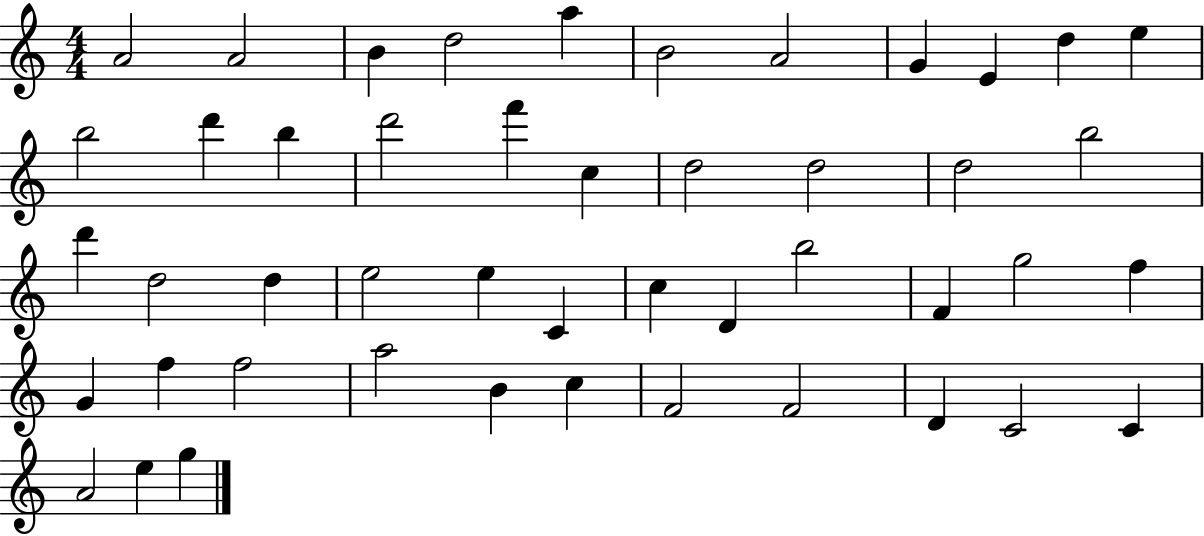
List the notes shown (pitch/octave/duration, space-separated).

A4/h A4/h B4/q D5/h A5/q B4/h A4/h G4/q E4/q D5/q E5/q B5/h D6/q B5/q D6/h F6/q C5/q D5/h D5/h D5/h B5/h D6/q D5/h D5/q E5/h E5/q C4/q C5/q D4/q B5/h F4/q G5/h F5/q G4/q F5/q F5/h A5/h B4/q C5/q F4/h F4/h D4/q C4/h C4/q A4/h E5/q G5/q